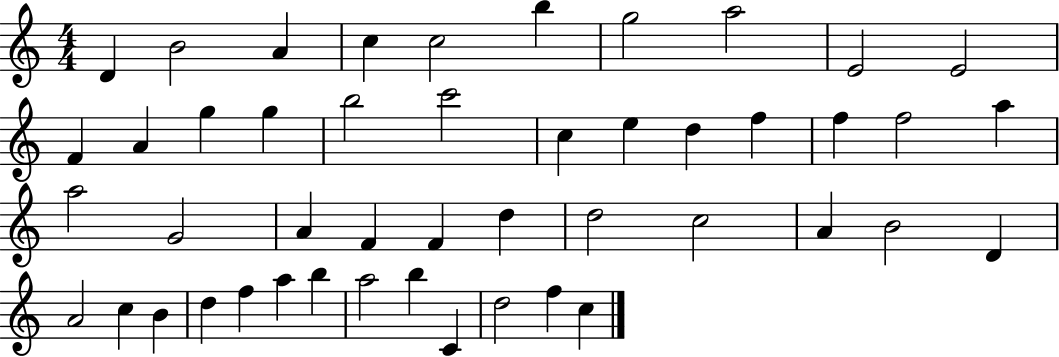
{
  \clef treble
  \numericTimeSignature
  \time 4/4
  \key c \major
  d'4 b'2 a'4 | c''4 c''2 b''4 | g''2 a''2 | e'2 e'2 | \break f'4 a'4 g''4 g''4 | b''2 c'''2 | c''4 e''4 d''4 f''4 | f''4 f''2 a''4 | \break a''2 g'2 | a'4 f'4 f'4 d''4 | d''2 c''2 | a'4 b'2 d'4 | \break a'2 c''4 b'4 | d''4 f''4 a''4 b''4 | a''2 b''4 c'4 | d''2 f''4 c''4 | \break \bar "|."
}